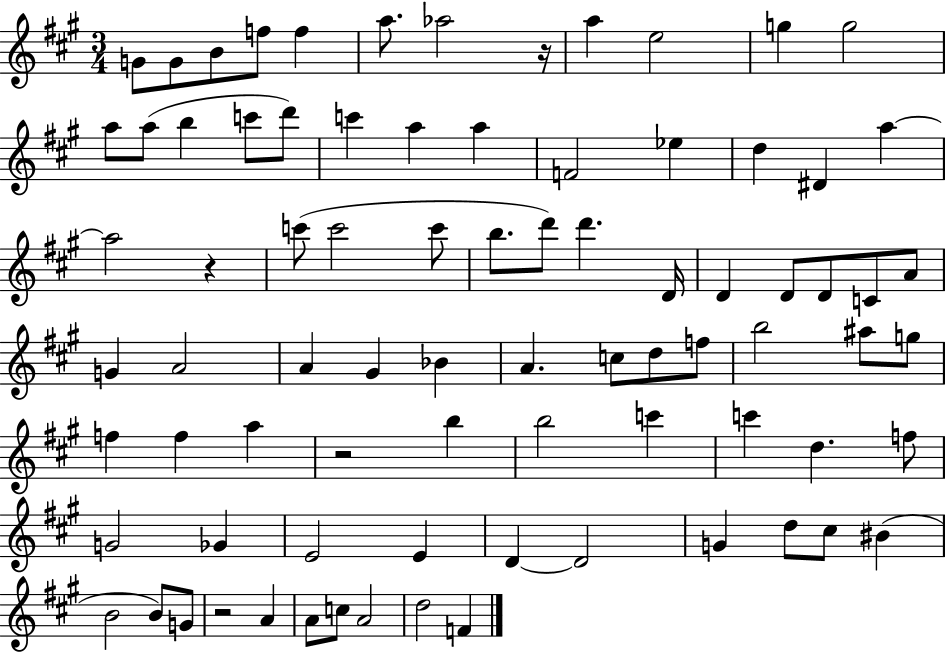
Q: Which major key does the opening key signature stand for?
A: A major